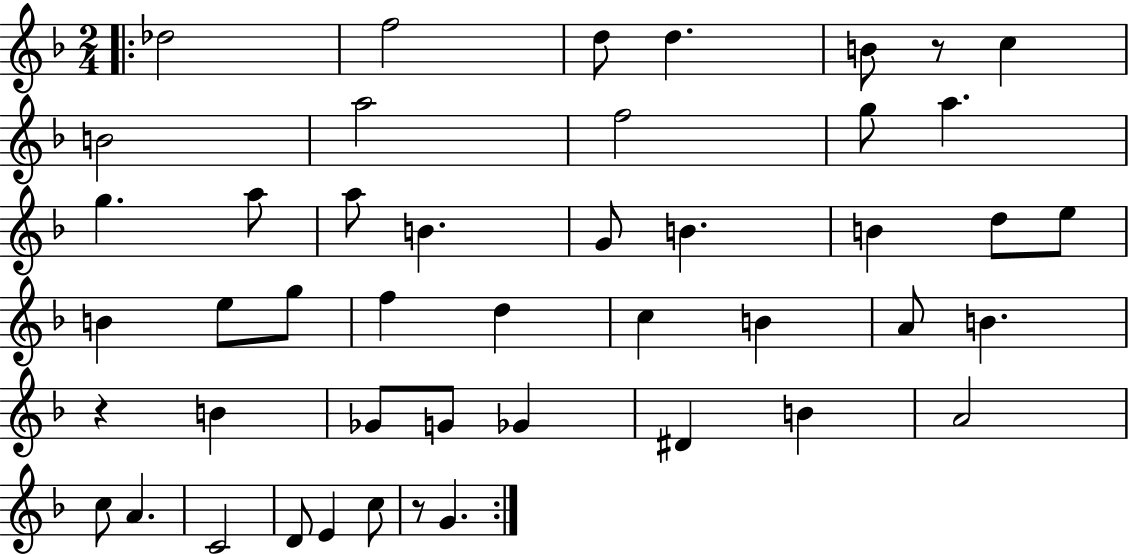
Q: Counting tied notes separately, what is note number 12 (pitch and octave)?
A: G5